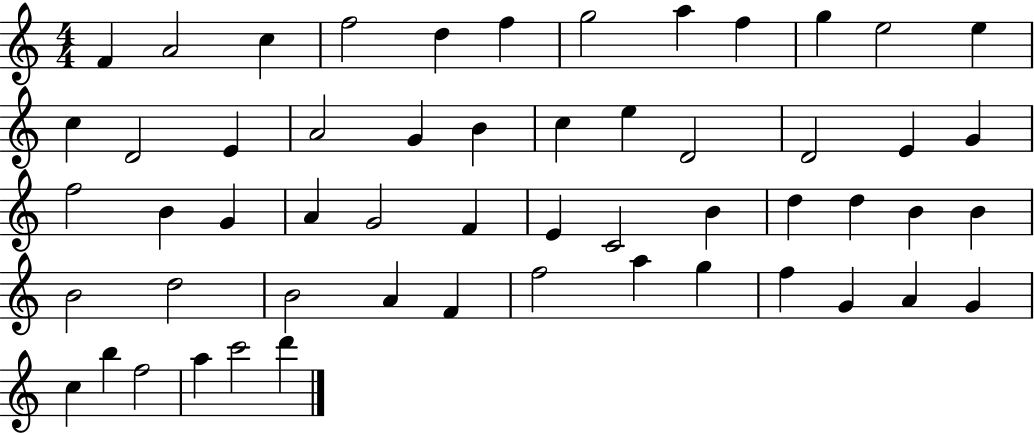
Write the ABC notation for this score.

X:1
T:
M:4/4
L:1/8
K:C
F2 A4 c2 | f4 d2 f2 | g4 a2 f2 | g2 e4 e2 |
c2 D4 E2 | A4 G2 B2 | c2 e2 D4 | D4 E2 G2 |
f4 B2 G2 | A2 G4 F2 | E2 C4 B2 | d2 d2 B2 B2 |
B4 d4 | B4 A2 F2 | f4 a2 g2 | f2 G2 A2 G2 |
c2 b2 f4 | a2 c'4 d'2 |]